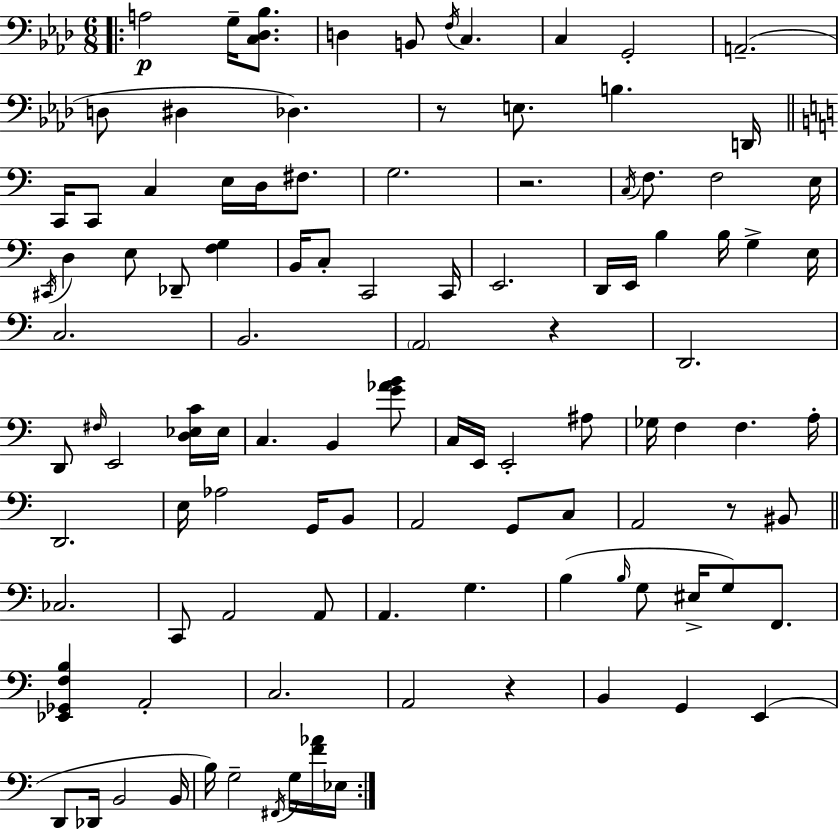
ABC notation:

X:1
T:
M:6/8
L:1/8
K:Ab clef=bass
|: !p!=A,4 !tenuto!G,/2 [C,D,B,]3/2 | =D,2 =B,, {/F,/2} C,3 | C,2 .G,,4 | (!tenuto!=A,,6 |
=D, ^D,2 _D,3) | z =E,3/2 =B,3 =D,,/2 ||
K:C clef=bass
C,,/2 C,, C,2 E,/2 D,/2 ^F,3/2 | G,6 | z6 | {/C,/2} F,3/2 F,4 E,/2 |
{/^C,,/2} D,2 E, !tenuto!_D,, [F,G,]2 | B,,/2 .C, C,,4 C,,/2 | E,,6 | D,,/2 E,,/2 B,2 B,/2 !accent!G,2 E,/2 |
C,6 | B,,6 | A,,4 z2 | D,,6 |
D,, {^F,/2} E,,4 [D,_E,C]/2 _E,/2 | C,3 B,,2 [G_AB] | C,/2 E,,/2 .E,,4 ^A, | _G,/2 F,2 F,3 .A,/2 |
D,,6 | E,/2 _A,4 G,,/2 B,, | A,,4 G,, C, | A,,4 z ^B,, ||
K:C clef=bass
_C,6 | C,, A,,4 A,, | A,,3 G,3 | (B,2 {B,/2} G, !accent!^E,/2 G,) F,,3/2 |
[_E,,_G,,F,B,]2 .A,,4 | C,6 | A,,4 z2 | B,,2 G,,2 (E,,2 |
D,, _D,,/2 B,,4 B,,/2 | B,/2) !tenuto!G,4 {/^F,,/2} G,/2 [=F_A]/2 _E,/2 :|